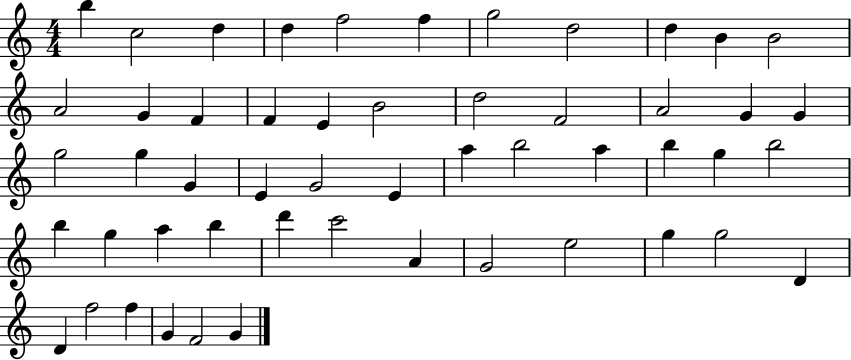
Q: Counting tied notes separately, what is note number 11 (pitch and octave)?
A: B4